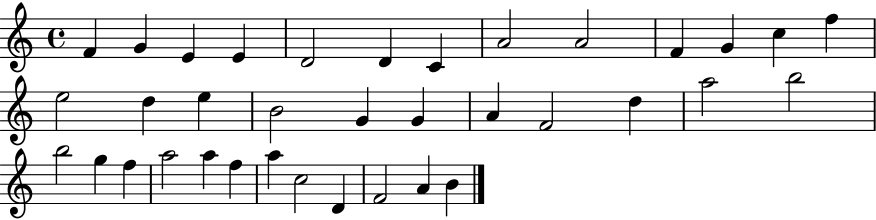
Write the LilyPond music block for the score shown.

{
  \clef treble
  \time 4/4
  \defaultTimeSignature
  \key c \major
  f'4 g'4 e'4 e'4 | d'2 d'4 c'4 | a'2 a'2 | f'4 g'4 c''4 f''4 | \break e''2 d''4 e''4 | b'2 g'4 g'4 | a'4 f'2 d''4 | a''2 b''2 | \break b''2 g''4 f''4 | a''2 a''4 f''4 | a''4 c''2 d'4 | f'2 a'4 b'4 | \break \bar "|."
}